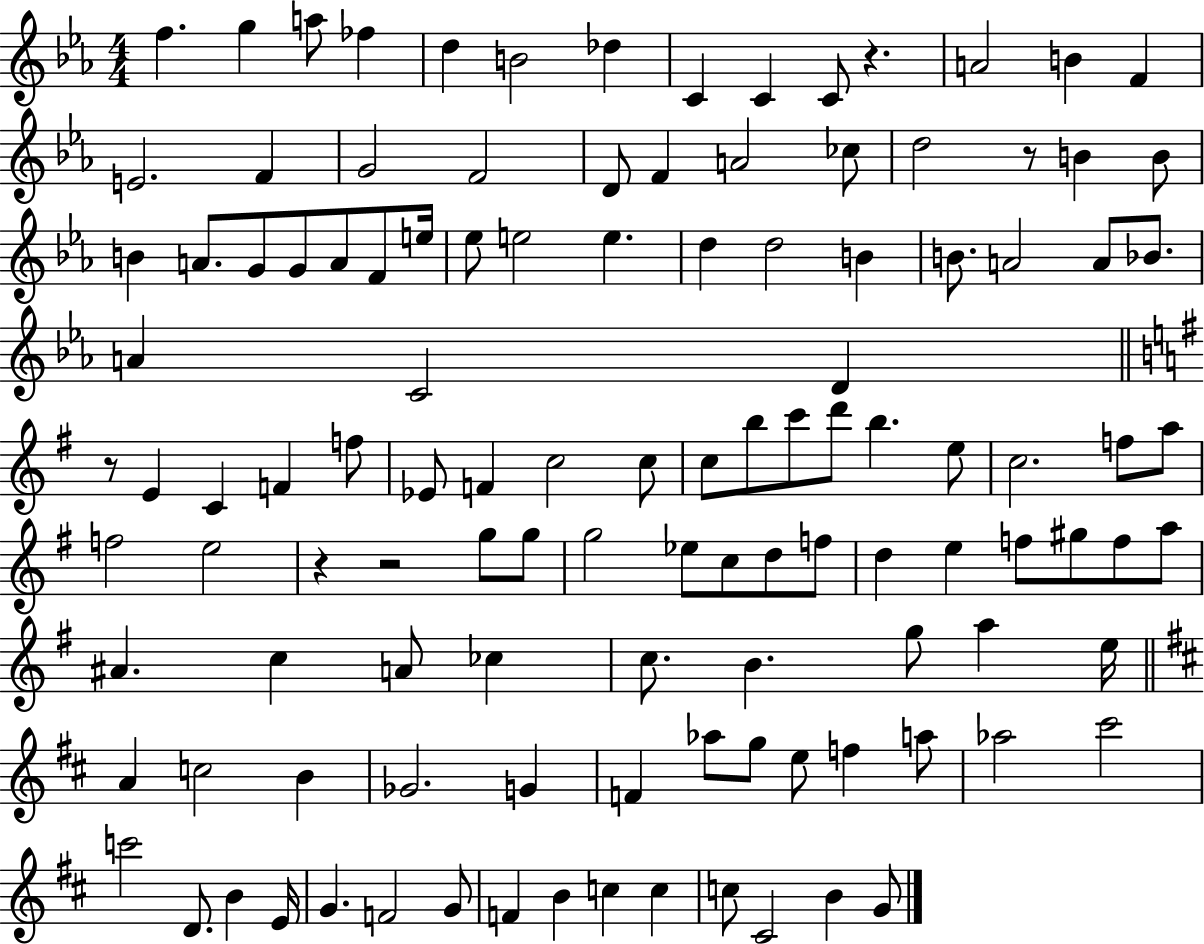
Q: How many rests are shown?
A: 5